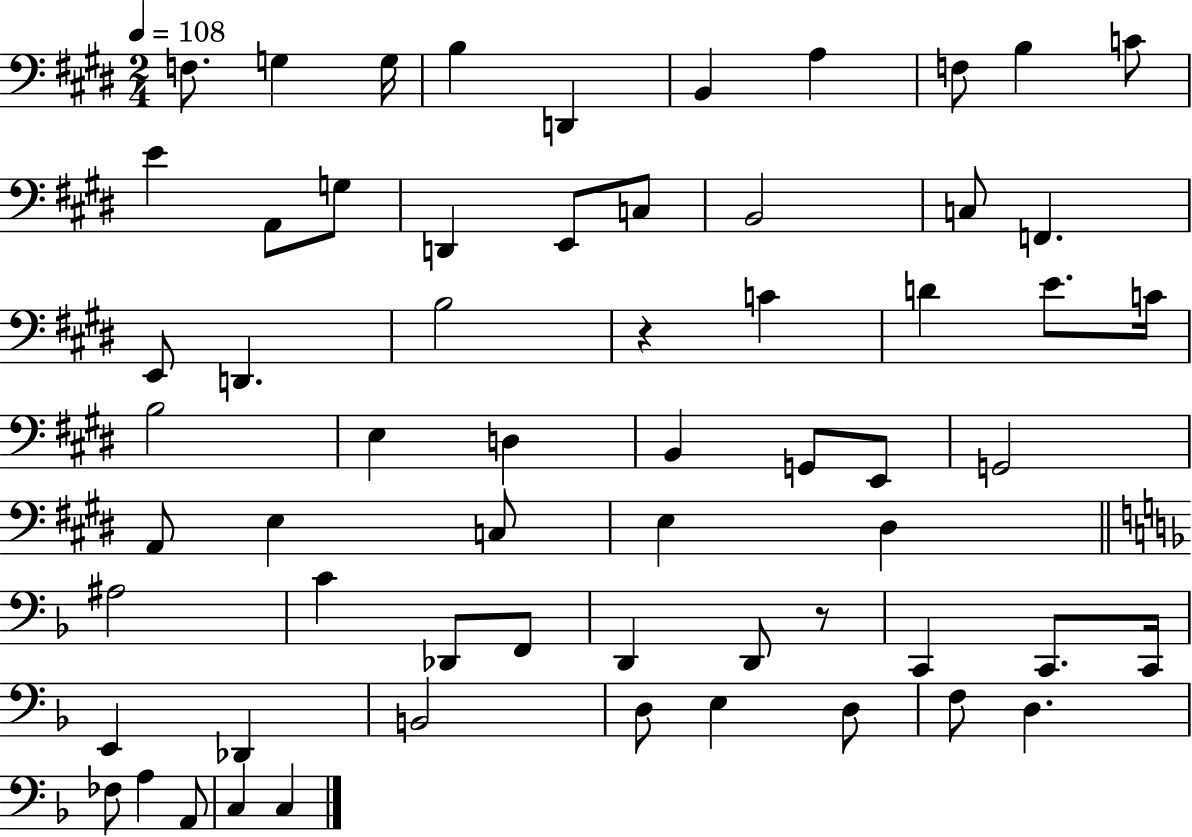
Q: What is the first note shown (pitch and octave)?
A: F3